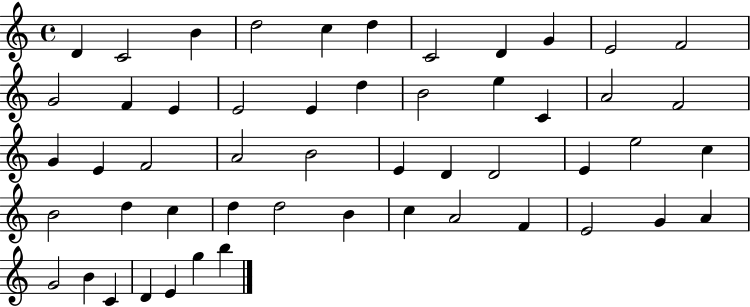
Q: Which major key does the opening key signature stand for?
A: C major